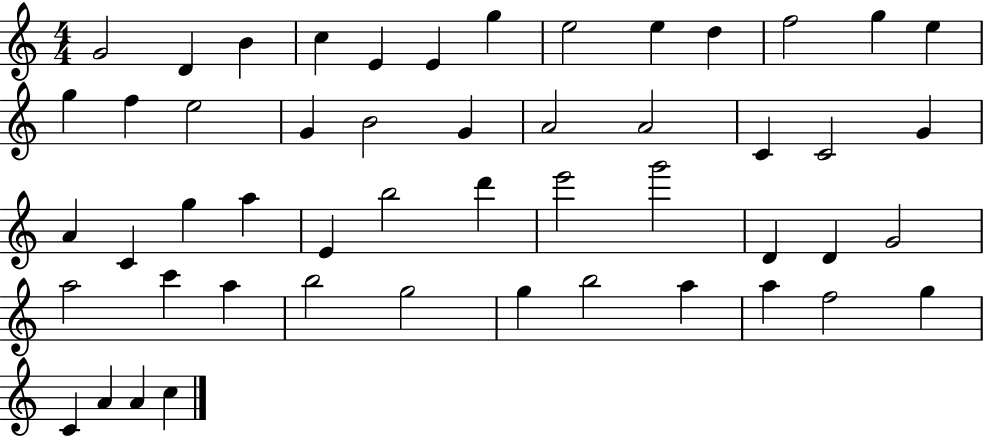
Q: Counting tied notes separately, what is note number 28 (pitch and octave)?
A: A5